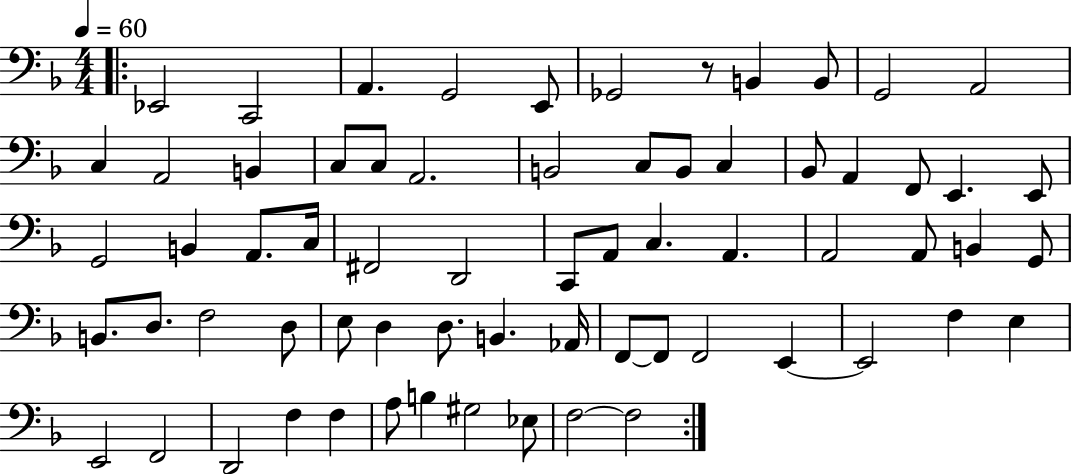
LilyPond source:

{
  \clef bass
  \numericTimeSignature
  \time 4/4
  \key f \major
  \tempo 4 = 60
  \repeat volta 2 { \bar ".|:" ees,2 c,2 | a,4. g,2 e,8 | ges,2 r8 b,4 b,8 | g,2 a,2 | \break c4 a,2 b,4 | c8 c8 a,2. | b,2 c8 b,8 c4 | bes,8 a,4 f,8 e,4. e,8 | \break g,2 b,4 a,8. c16 | fis,2 d,2 | c,8 a,8 c4. a,4. | a,2 a,8 b,4 g,8 | \break b,8. d8. f2 d8 | e8 d4 d8. b,4. aes,16 | f,8~ f,8 f,2 e,4~ | e,2 f4 e4 | \break e,2 f,2 | d,2 f4 f4 | a8 b4 gis2 ees8 | f2~ f2 | \break }
}